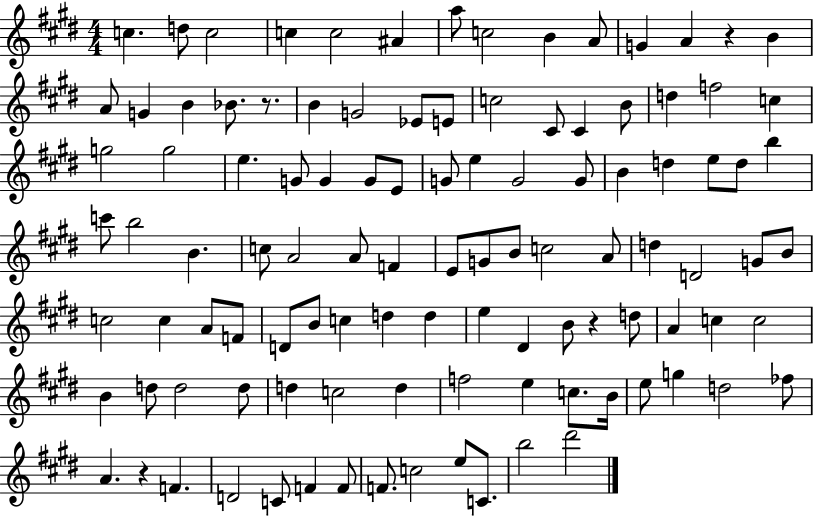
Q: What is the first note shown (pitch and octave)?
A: C5